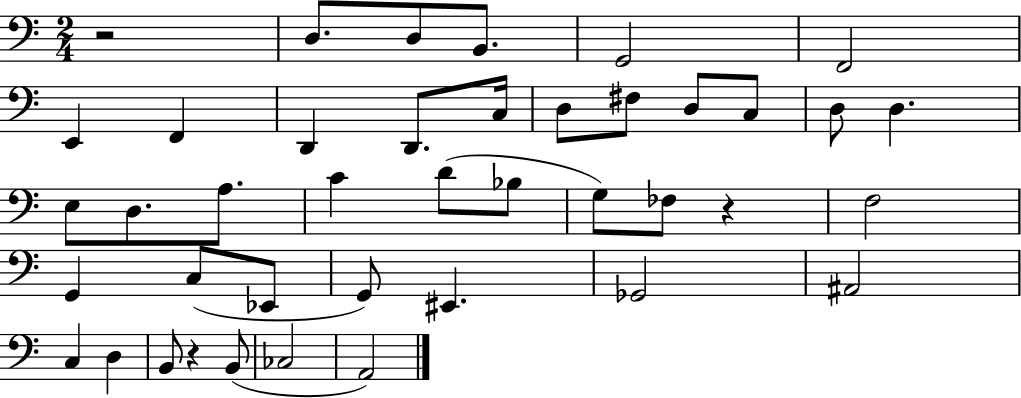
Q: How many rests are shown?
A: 3